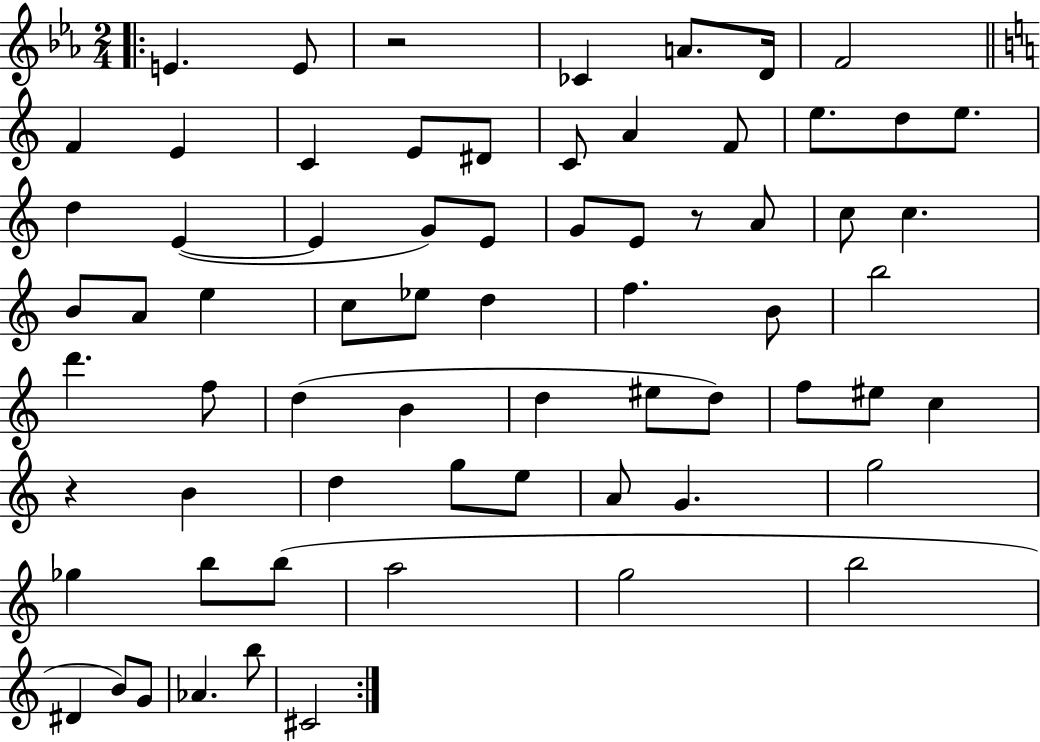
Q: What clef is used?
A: treble